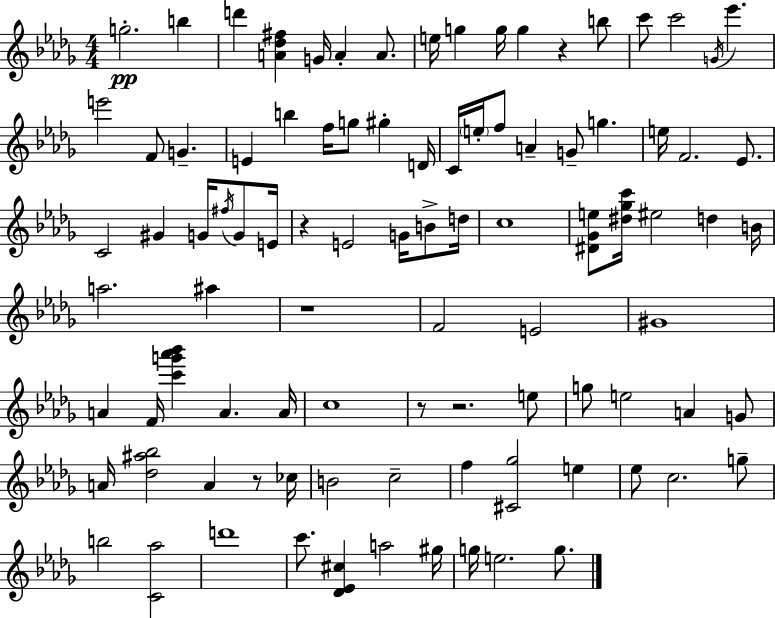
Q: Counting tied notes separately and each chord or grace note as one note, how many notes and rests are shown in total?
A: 94